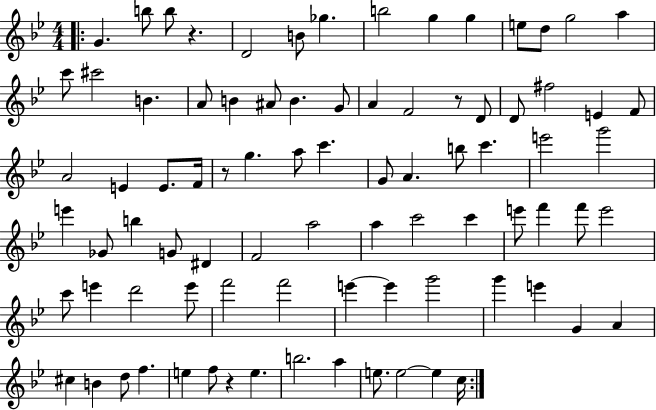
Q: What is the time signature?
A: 4/4